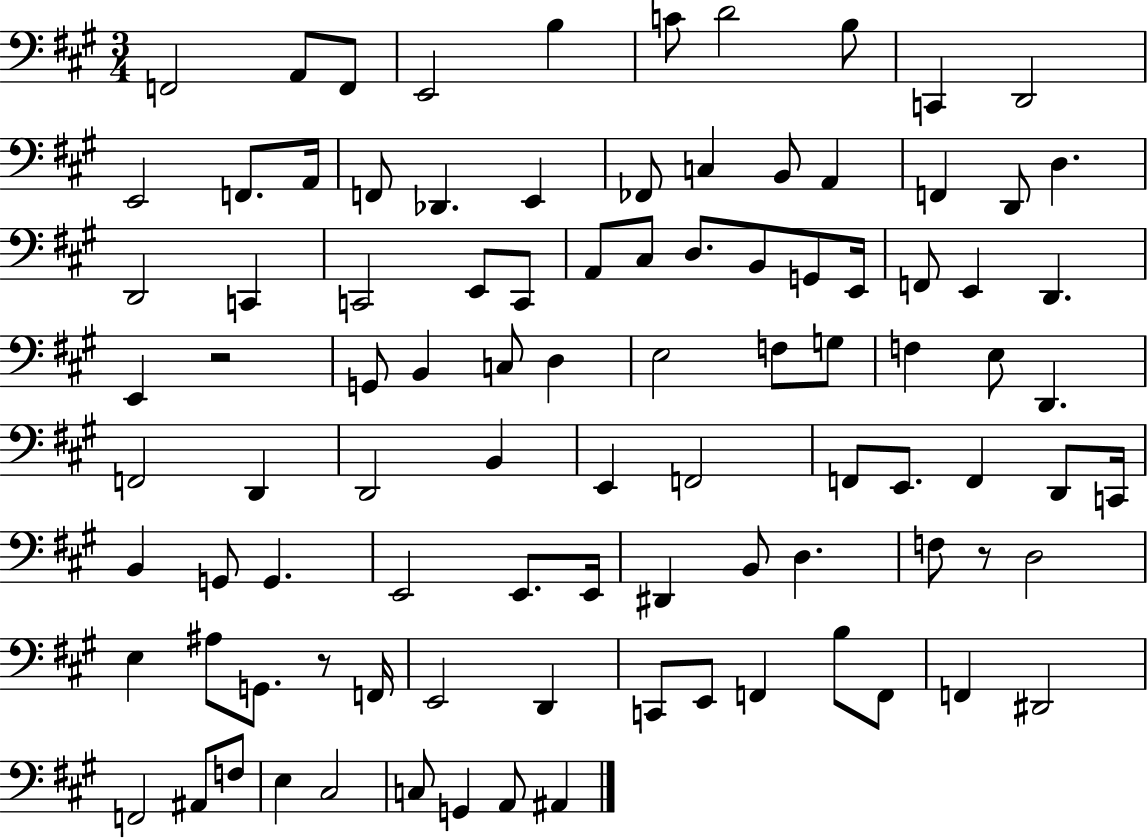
F2/h A2/e F2/e E2/h B3/q C4/e D4/h B3/e C2/q D2/h E2/h F2/e. A2/s F2/e Db2/q. E2/q Fb2/e C3/q B2/e A2/q F2/q D2/e D3/q. D2/h C2/q C2/h E2/e C2/e A2/e C#3/e D3/e. B2/e G2/e E2/s F2/e E2/q D2/q. E2/q R/h G2/e B2/q C3/e D3/q E3/h F3/e G3/e F3/q E3/e D2/q. F2/h D2/q D2/h B2/q E2/q F2/h F2/e E2/e. F2/q D2/e C2/s B2/q G2/e G2/q. E2/h E2/e. E2/s D#2/q B2/e D3/q. F3/e R/e D3/h E3/q A#3/e G2/e. R/e F2/s E2/h D2/q C2/e E2/e F2/q B3/e F2/e F2/q D#2/h F2/h A#2/e F3/e E3/q C#3/h C3/e G2/q A2/e A#2/q